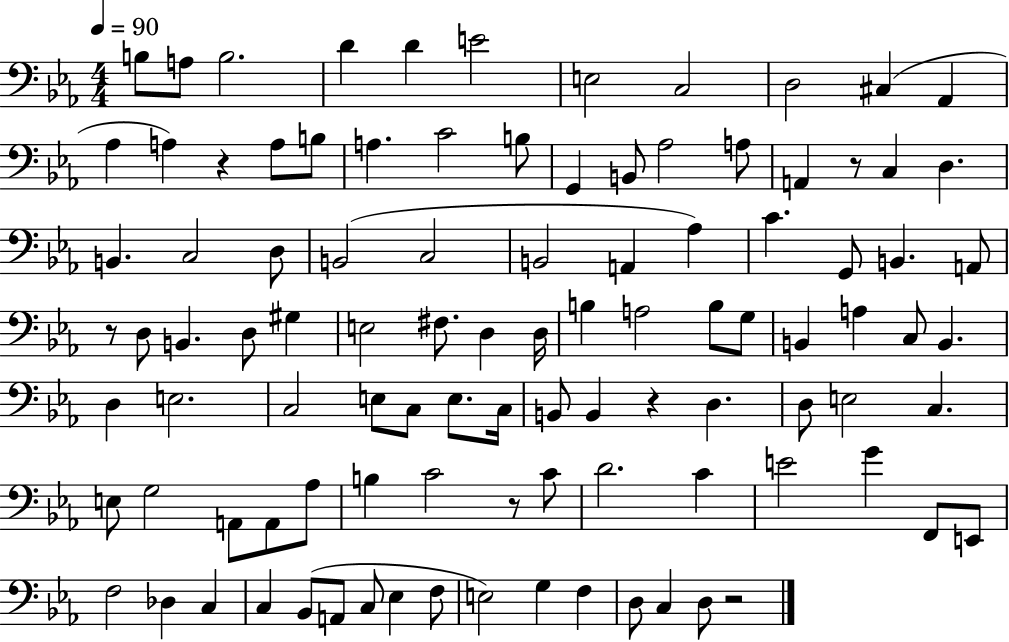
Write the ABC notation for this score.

X:1
T:
M:4/4
L:1/8
Q:1/4=90
K:Eb clef=bass
=B, =A, =B,6 | D2 D2 =E4 | =E,4 C,4 | D,4 (^C,2 A,,2 |
A,2 =A,2) z2 =A, =B, | =A,3 C4 =B, | G,,2 =B,, A,4 =A, | =A,,2 z C,2 D,3 |
=B,,3 C,4 D, | (=B,,4 C,4 | =B,,4 =A,,2 _A,2) | C3 G,, =B,,3 =A,, |
z D, =B,,3 D, ^G,2 | =E,4 ^F,3/2 D,2 D,/2 | =B,2 =A,4 =B, G, | =B,,2 =A,2 C, =B,,3 |
D,2 =E,6 | C,4 =E, C, =E,3/2 C,/2 | =B,, =B,,2 z2 D,3 | D, =E,4 C,3 |
=E, G,4 =A,, =A,, _A, | =B,2 C4 z C | D6 C2 | =E4 G2 F,, =E,, |
F,4 _D,2 C,2 | C,2 (B,, =A,, C, E,2 F, | =E,4) G,2 F,2 | D, C,2 D, z4 |]